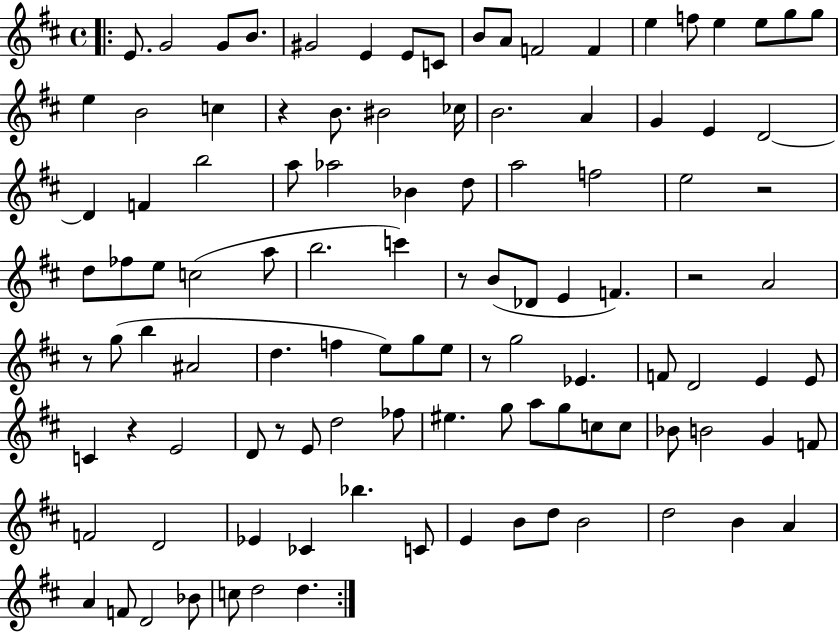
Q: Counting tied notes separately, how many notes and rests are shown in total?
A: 109